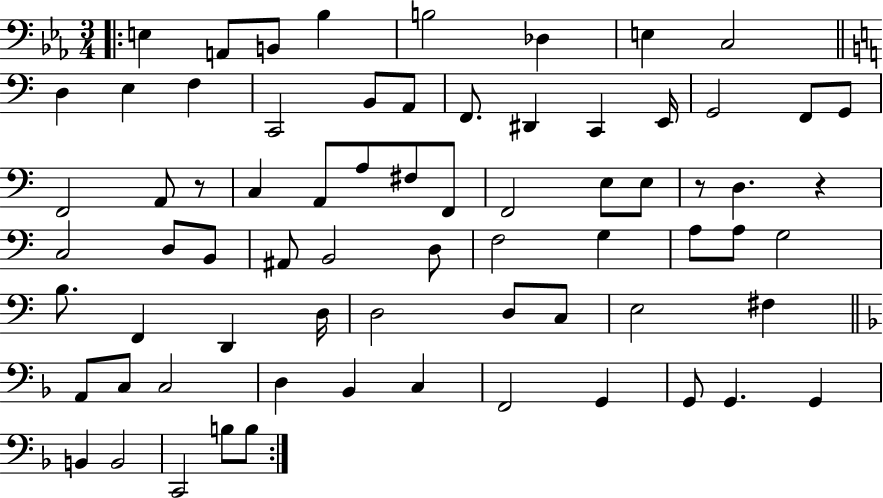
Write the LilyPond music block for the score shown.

{
  \clef bass
  \numericTimeSignature
  \time 3/4
  \key ees \major
  \repeat volta 2 { \bar ".|:" e4 a,8 b,8 bes4 | b2 des4 | e4 c2 | \bar "||" \break \key c \major d4 e4 f4 | c,2 b,8 a,8 | f,8. dis,4 c,4 e,16 | g,2 f,8 g,8 | \break f,2 a,8 r8 | c4 a,8 a8 fis8 f,8 | f,2 e8 e8 | r8 d4. r4 | \break c2 d8 b,8 | ais,8 b,2 d8 | f2 g4 | a8 a8 g2 | \break b8. f,4 d,4 d16 | d2 d8 c8 | e2 fis4 | \bar "||" \break \key f \major a,8 c8 c2 | d4 bes,4 c4 | f,2 g,4 | g,8 g,4. g,4 | \break b,4 b,2 | c,2 b8 b8 | }
}